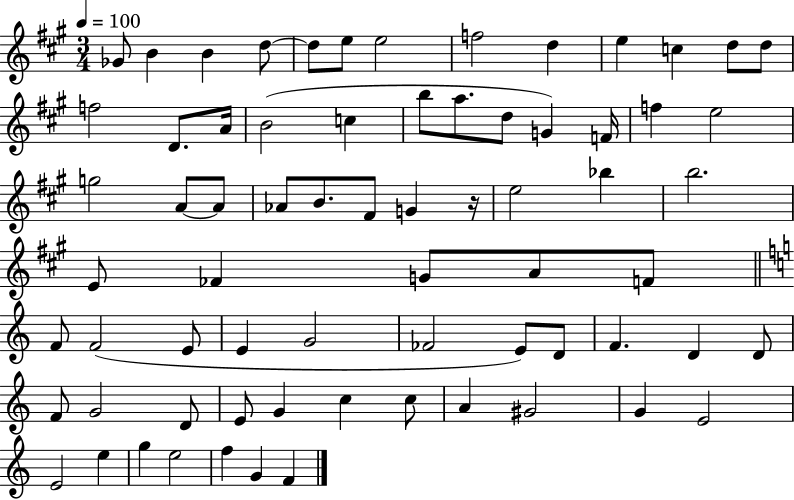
{
  \clef treble
  \numericTimeSignature
  \time 3/4
  \key a \major
  \tempo 4 = 100
  ges'8 b'4 b'4 d''8~ | d''8 e''8 e''2 | f''2 d''4 | e''4 c''4 d''8 d''8 | \break f''2 d'8. a'16 | b'2( c''4 | b''8 a''8. d''8 g'4) f'16 | f''4 e''2 | \break g''2 a'8~ a'8 | aes'8 b'8. fis'8 g'4 r16 | e''2 bes''4 | b''2. | \break e'8 fes'4 g'8 a'8 f'8 | \bar "||" \break \key c \major f'8 f'2( e'8 | e'4 g'2 | fes'2 e'8) d'8 | f'4. d'4 d'8 | \break f'8 g'2 d'8 | e'8 g'4 c''4 c''8 | a'4 gis'2 | g'4 e'2 | \break e'2 e''4 | g''4 e''2 | f''4 g'4 f'4 | \bar "|."
}